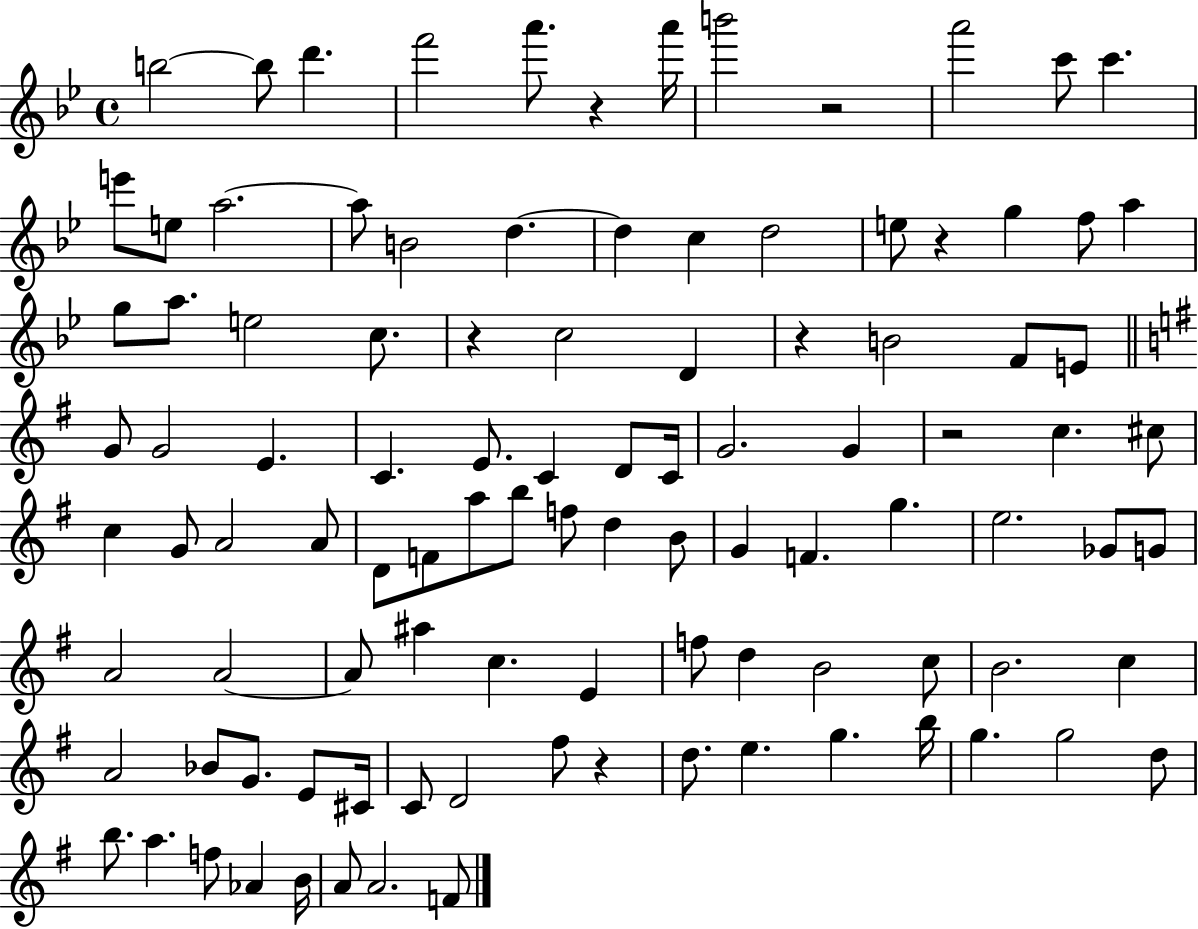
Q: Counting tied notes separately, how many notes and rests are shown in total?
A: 103